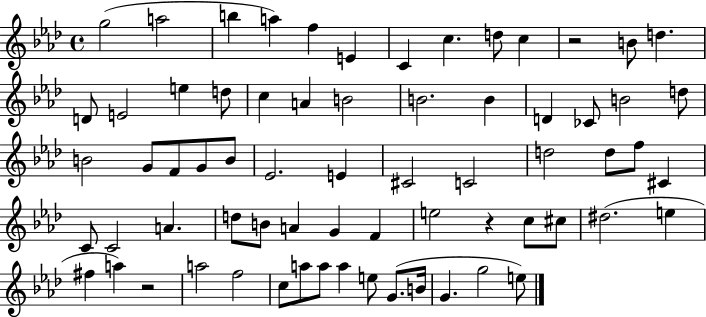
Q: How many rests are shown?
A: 3